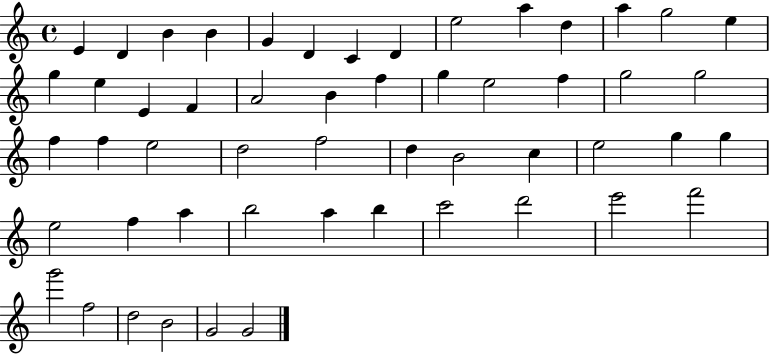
{
  \clef treble
  \time 4/4
  \defaultTimeSignature
  \key c \major
  e'4 d'4 b'4 b'4 | g'4 d'4 c'4 d'4 | e''2 a''4 d''4 | a''4 g''2 e''4 | \break g''4 e''4 e'4 f'4 | a'2 b'4 f''4 | g''4 e''2 f''4 | g''2 g''2 | \break f''4 f''4 e''2 | d''2 f''2 | d''4 b'2 c''4 | e''2 g''4 g''4 | \break e''2 f''4 a''4 | b''2 a''4 b''4 | c'''2 d'''2 | e'''2 f'''2 | \break g'''2 f''2 | d''2 b'2 | g'2 g'2 | \bar "|."
}